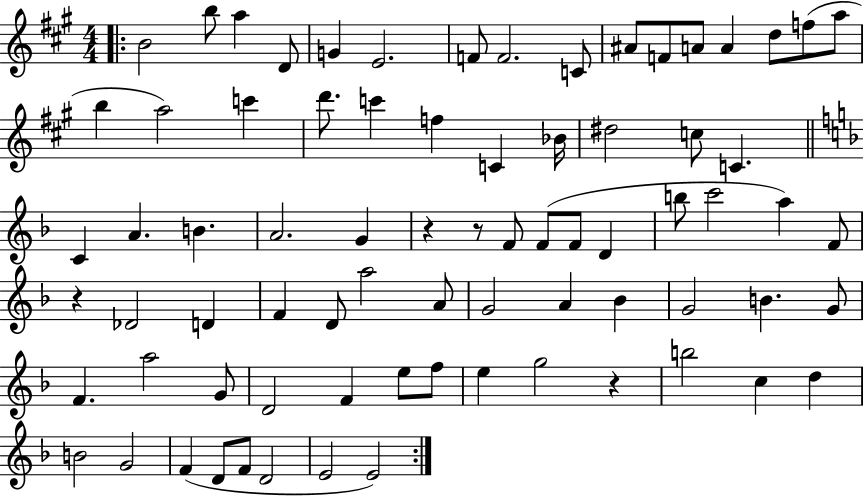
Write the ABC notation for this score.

X:1
T:
M:4/4
L:1/8
K:A
|: B4 b a2 D | =G2 E6 | =F =F6 =C | ^A =F =A =A2 d (=f =a |
b2 a4) =c'2 | d'3/2 =c'2 =f2 =C2 _B/2 | ^d4 =c =C3 ||
K:F
C2 A3 =B3 | A6 G2 | z2 z F (F F D2 | =b c'4 a2) F |
z2 _D4 =D2 | F2 D a4 A | G4 A2 B2 | G4 =B3 G |
F3 a4 G | D4 F2 e f | e2 g4 z2 | =b4 c2 d2 |
=B4 G4 | (F2 D F D4 | E4 E4) :|